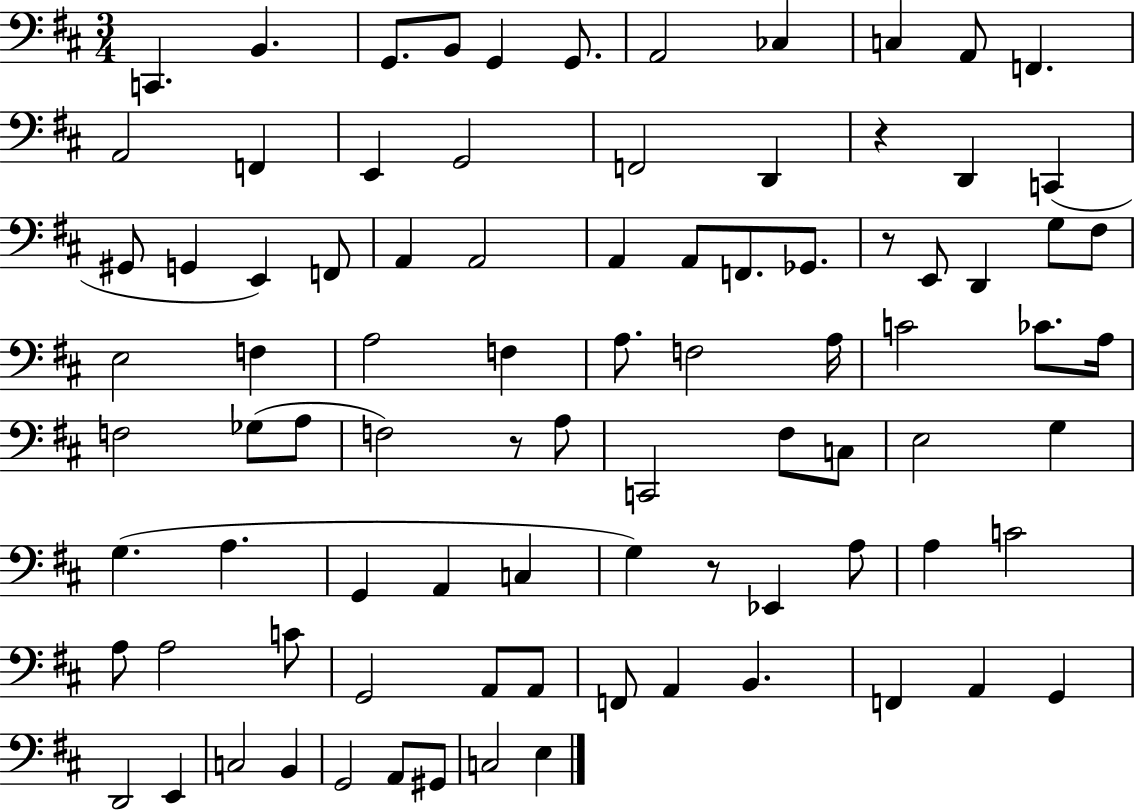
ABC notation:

X:1
T:
M:3/4
L:1/8
K:D clef=bass
=C,,3 B,,3 | G,,3/2 B,, G,,2 G,,3/2 | A,,4 _C,2 | =C,2 A,, =F,,3 |
A,,4 =F,,2 | E,,2 G,,4 | =F,,4 D,,2 | z2 D,,2 (=C,,2 |
^G,, =G,,2 E,,2) =F,, | A,,2 A,,4 | A,,2 A,, =F,,3/2 _G,,3/2 | z E,, D,,2 G, F, |
E,4 =F,2 | A,4 =F,2 | A,3/2 =F,4 A,/2 | =C4 _C3/2 A,/2 |
=F,4 (_G, A, | =F,4) z A, | =C,,4 F, =C, | E,4 G,2 |
(G,3 A,3 | G,,2 A,,2 =C,2 | G,2) z _E,,2 A, | A,2 =C4 |
A, A,4 =C | G,,4 A,, A,, | =F,, A,,2 B,,3 | =F,,2 A,,2 G,,2 |
D,,4 E,,2 | =C,4 B,,2 | G,,4 A,, ^G,, | =C,4 E,2 |]